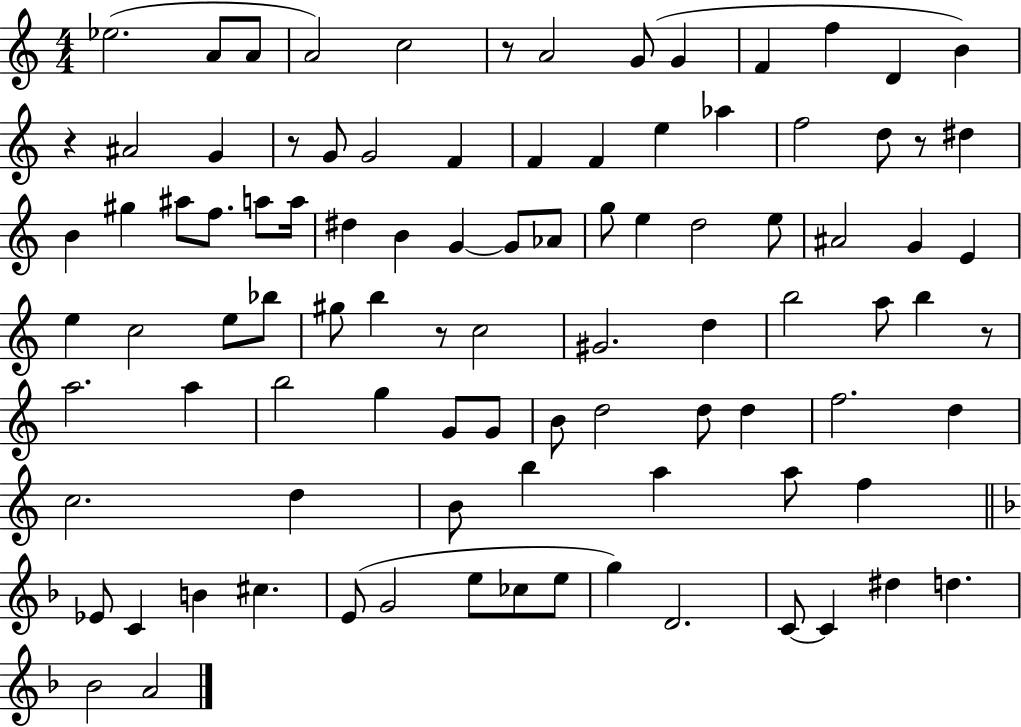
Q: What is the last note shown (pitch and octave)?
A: A4